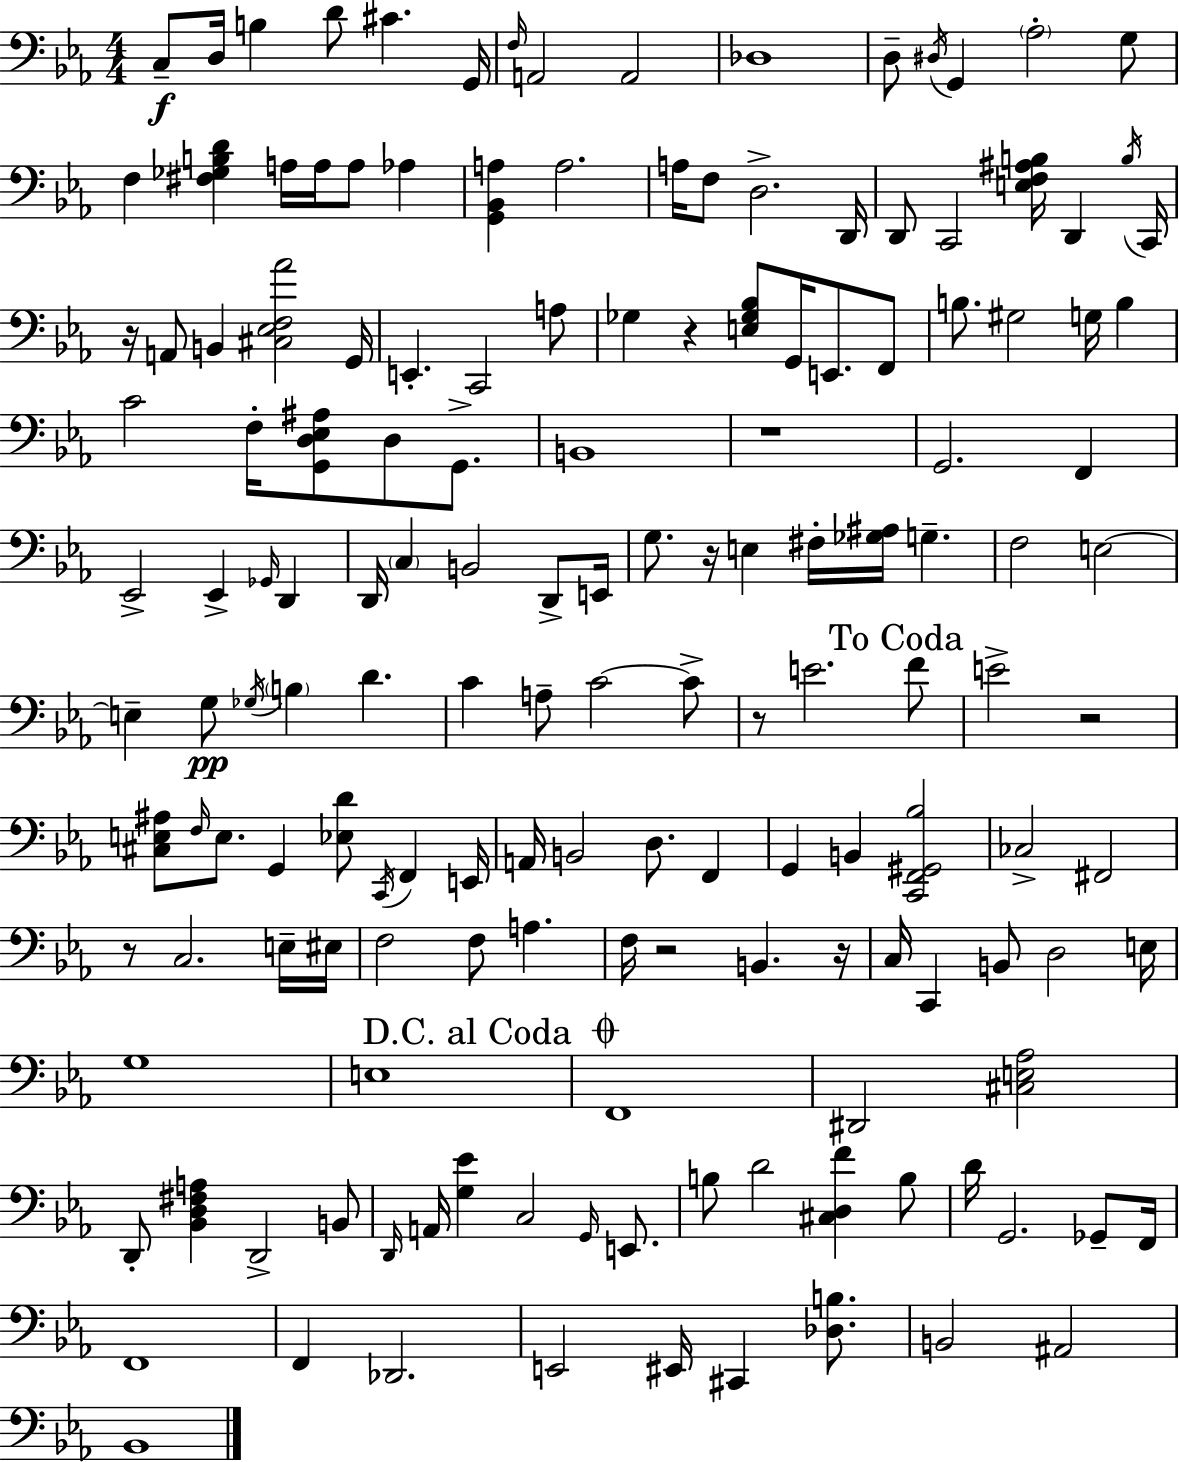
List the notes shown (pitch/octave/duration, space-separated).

C3/e D3/s B3/q D4/e C#4/q. G2/s {F3/s} A2/h A2/h Db3/w D3/e {D#3/s} G2/q Ab3/h G3/e F3/q [F#3,Gb3,B3,D4]/q A3/s A3/s A3/e Ab3/q [G2,Bb2,A3]/q A3/h. A3/s F3/e D3/h. D2/s D2/e C2/h [E3,F3,A#3,B3]/s D2/q {B3/s} C2/s R/s A2/e B2/q [C#3,Eb3,F3,Ab4]/h G2/s E2/q. C2/h A3/e Gb3/q R/q [E3,Gb3,Bb3]/e G2/s E2/e. F2/e B3/e. G#3/h G3/s B3/q C4/h F3/s [G2,D3,Eb3,A#3]/e D3/e G2/e. B2/w R/w G2/h. F2/q Eb2/h Eb2/q {Gb2/s} D2/q D2/s C3/q B2/h D2/e E2/s G3/e. R/s E3/q F#3/s [Gb3,A#3]/s G3/q. F3/h E3/h E3/q G3/e {Gb3/s} B3/q D4/q. C4/q A3/e C4/h C4/e R/e E4/h. F4/e E4/h R/h [C#3,E3,A#3]/e {F3/s} E3/e. G2/q [Eb3,D4]/e {C2/s} F2/q E2/s A2/s B2/h D3/e. F2/q G2/q B2/q [C2,F2,G#2,Bb3]/h Cb3/h F#2/h R/e C3/h. E3/s E#3/s F3/h F3/e A3/q. F3/s R/h B2/q. R/s C3/s C2/q B2/e D3/h E3/s G3/w E3/w F2/w D#2/h [C#3,E3,Ab3]/h D2/e [Bb2,D3,F#3,A3]/q D2/h B2/e {D2/s} A2/s [G3,Eb4]/q C3/h {G2/s} E2/e. B3/e D4/h [C#3,D3,F4]/q B3/e D4/s G2/h. Gb2/e F2/s F2/w F2/q Db2/h. E2/h E#2/s C#2/q [Db3,B3]/e. B2/h A#2/h Bb2/w